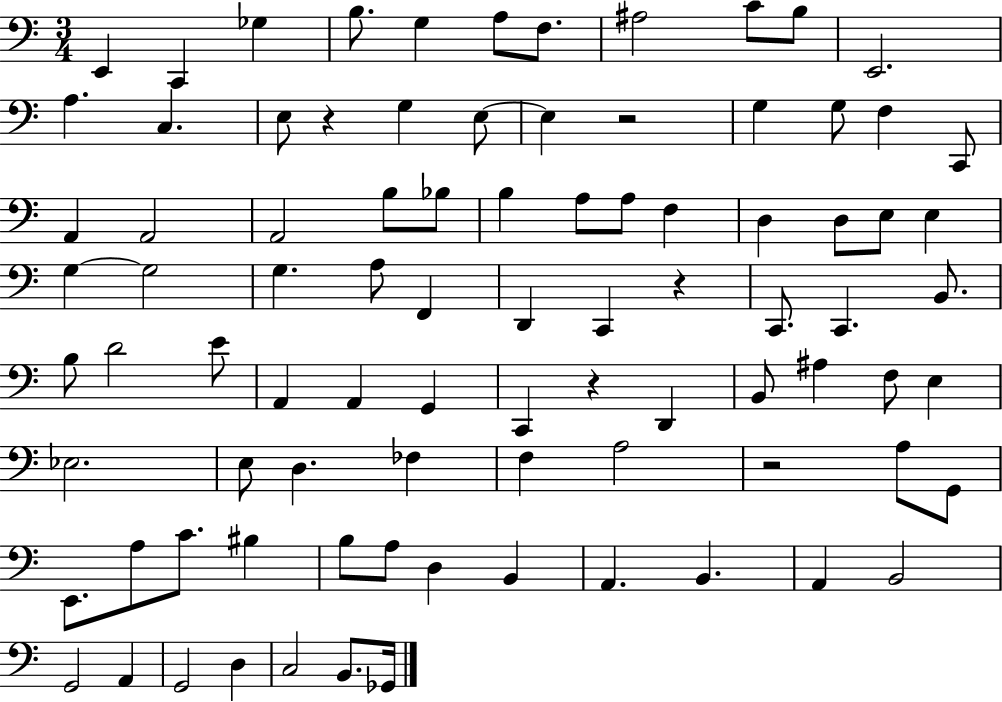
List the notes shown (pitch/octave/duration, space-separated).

E2/q C2/q Gb3/q B3/e. G3/q A3/e F3/e. A#3/h C4/e B3/e E2/h. A3/q. C3/q. E3/e R/q G3/q E3/e E3/q R/h G3/q G3/e F3/q C2/e A2/q A2/h A2/h B3/e Bb3/e B3/q A3/e A3/e F3/q D3/q D3/e E3/e E3/q G3/q G3/h G3/q. A3/e F2/q D2/q C2/q R/q C2/e. C2/q. B2/e. B3/e D4/h E4/e A2/q A2/q G2/q C2/q R/q D2/q B2/e A#3/q F3/e E3/q Eb3/h. E3/e D3/q. Fb3/q F3/q A3/h R/h A3/e G2/e E2/e. A3/e C4/e. B#3/q B3/e A3/e D3/q B2/q A2/q. B2/q. A2/q B2/h G2/h A2/q G2/h D3/q C3/h B2/e. Gb2/s